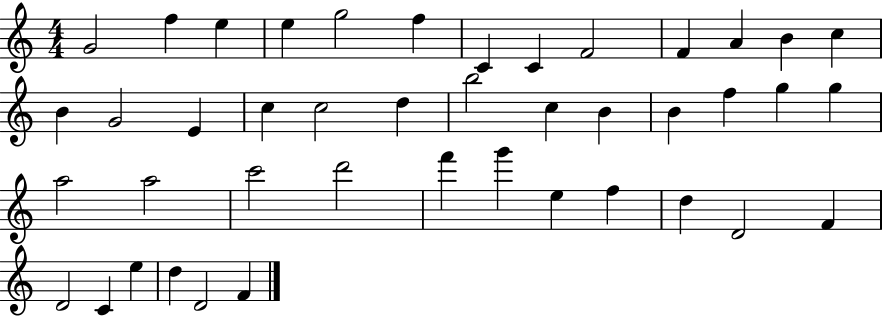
{
  \clef treble
  \numericTimeSignature
  \time 4/4
  \key c \major
  g'2 f''4 e''4 | e''4 g''2 f''4 | c'4 c'4 f'2 | f'4 a'4 b'4 c''4 | \break b'4 g'2 e'4 | c''4 c''2 d''4 | b''2 c''4 b'4 | b'4 f''4 g''4 g''4 | \break a''2 a''2 | c'''2 d'''2 | f'''4 g'''4 e''4 f''4 | d''4 d'2 f'4 | \break d'2 c'4 e''4 | d''4 d'2 f'4 | \bar "|."
}